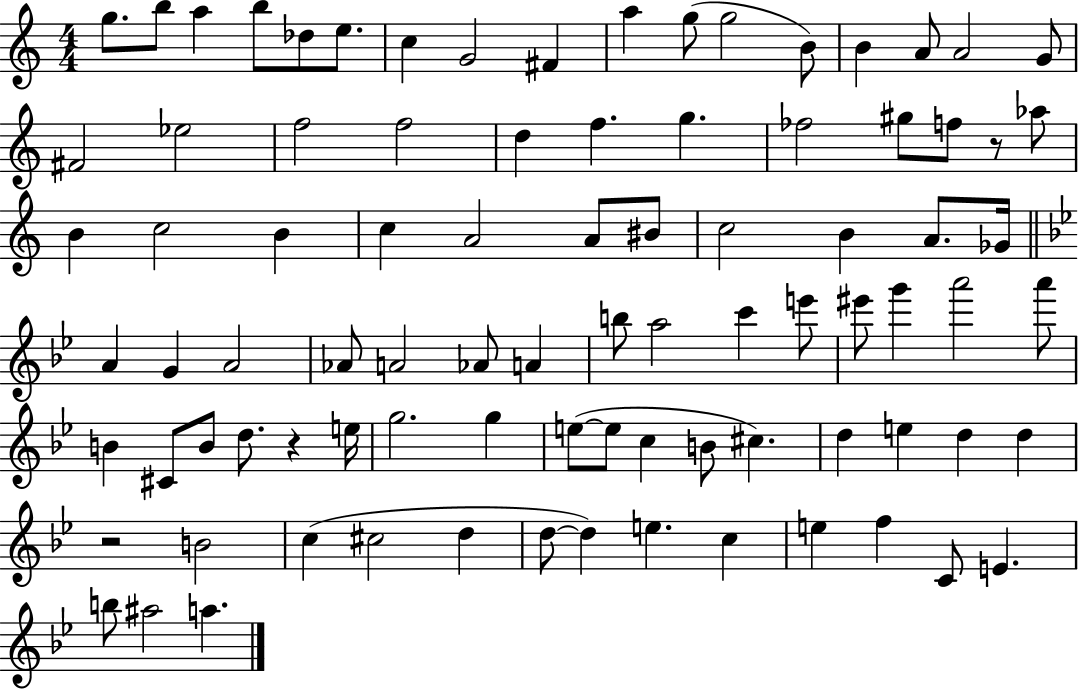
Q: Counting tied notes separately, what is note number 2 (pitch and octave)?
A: B5